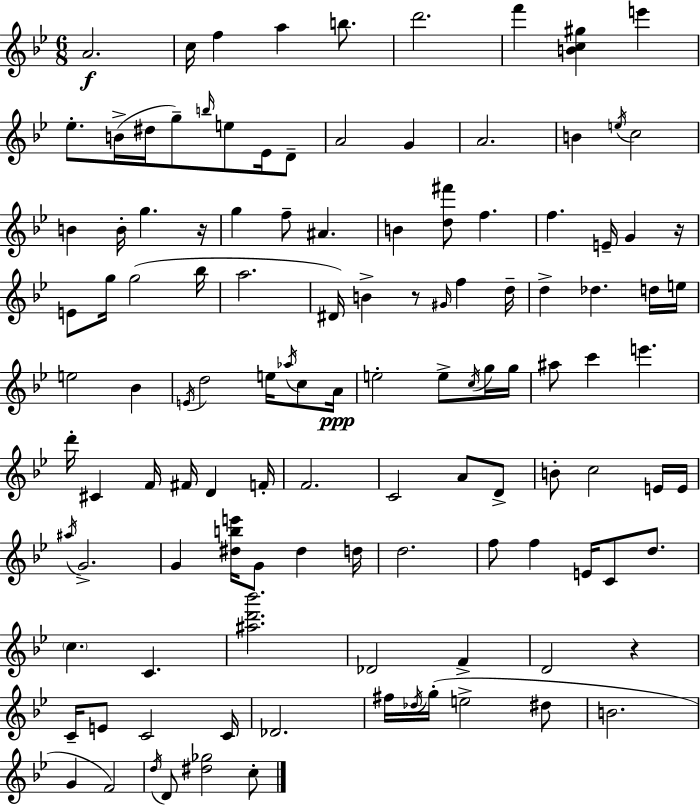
{
  \clef treble
  \numericTimeSignature
  \time 6/8
  \key bes \major
  a'2.\f | c''16 f''4 a''4 b''8. | d'''2. | f'''4 <b' c'' gis''>4 e'''4 | \break ees''8.-. b'16->( dis''16 g''8--) \grace { b''16 } e''8 ees'16 d'8-- | a'2 g'4 | a'2. | b'4 \acciaccatura { e''16 } c''2 | \break b'4 b'16-. g''4. r16 | g''4 f''8-- ais'4. | b'4 <d'' fis'''>8 f''4. | f''4. e'16-- g'4 r16 | \break e'8 g''16 g''2( bes''16 | a''2. | dis'16) b'4-> r8 \grace { gis'16 } f''4 d''16-- | d''4-> des''4. d''16 e''16 | \break e''2 bes'4 | \acciaccatura { e'16 } d''2 e''16 \acciaccatura { aes''16 } c''8 a'16\ppp | e''2-. e''8-> \acciaccatura { c''16 } g''16 g''16 | ais''8 c'''4 e'''4. | \break d'''16-. cis'4 f'16 fis'16 d'4 f'16-. | f'2. | c'2 a'8 d'8-> | b'8-. c''2 e'16 e'16 | \break \acciaccatura { ais''16 } g'2.-> | g'4 <dis'' b'' e'''>16 g'8 dis''4 d''16 | d''2. | f''8 f''4 e'16 c'8 d''8. | \break \parenthesize c''4. c'4. | <ais'' d''' bes'''>2. | des'2 f'4-> | d'2 r4 | \break c'16-- e'8 c'2 c'16 | des'2. | fis''16 \acciaccatura { des''16 } g''16-.( e''2-> dis''8 | b'2. | \break g'4 f'2) | \acciaccatura { d''16 } d'8 <dis'' ges''>2 c''8-. | \bar "|."
}